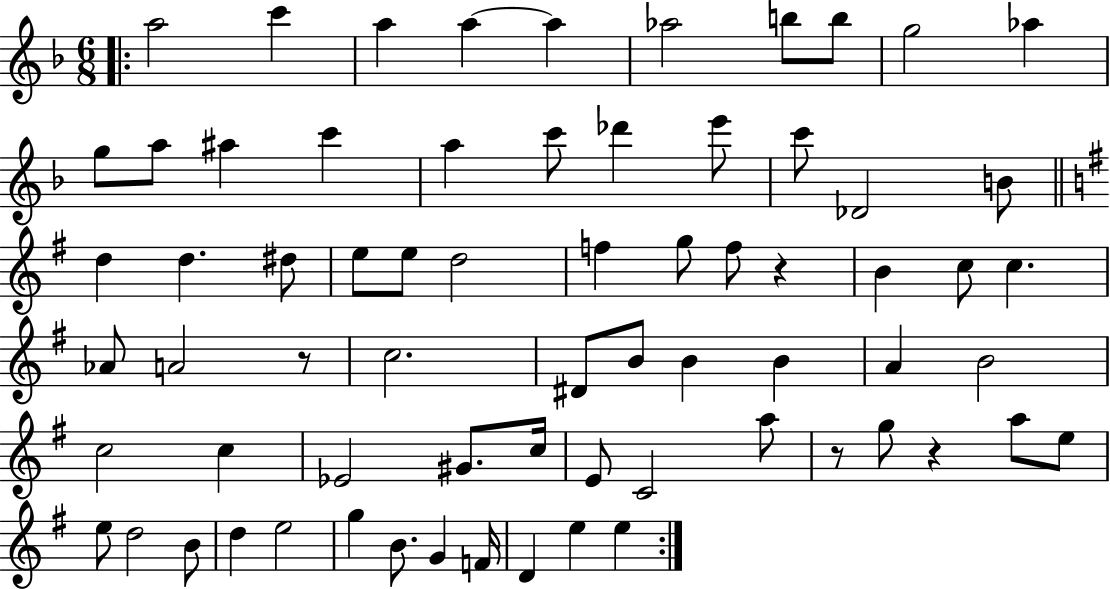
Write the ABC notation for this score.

X:1
T:
M:6/8
L:1/8
K:F
|: a4 c'2 | a2 a2- a2 | _a4 =b =b | g4 _a2 |
g a ^a2 c'2 | a2 c' _d'2 e' | c' _D4 =B ||
K:G
d2 d3 ^d | e e d4 | =f2 g =f z2 | B2 c c3 |
_A =A4 z | c6 | ^D B B2 B2 | A2 B4 |
c4 c2 | _E4 ^G3/2 c/2 | E C4 a | z g z2 a e |
e d4 B | d2 e4 | g2 B3/2 G2 =F/2 | D2 e2 e2 :|